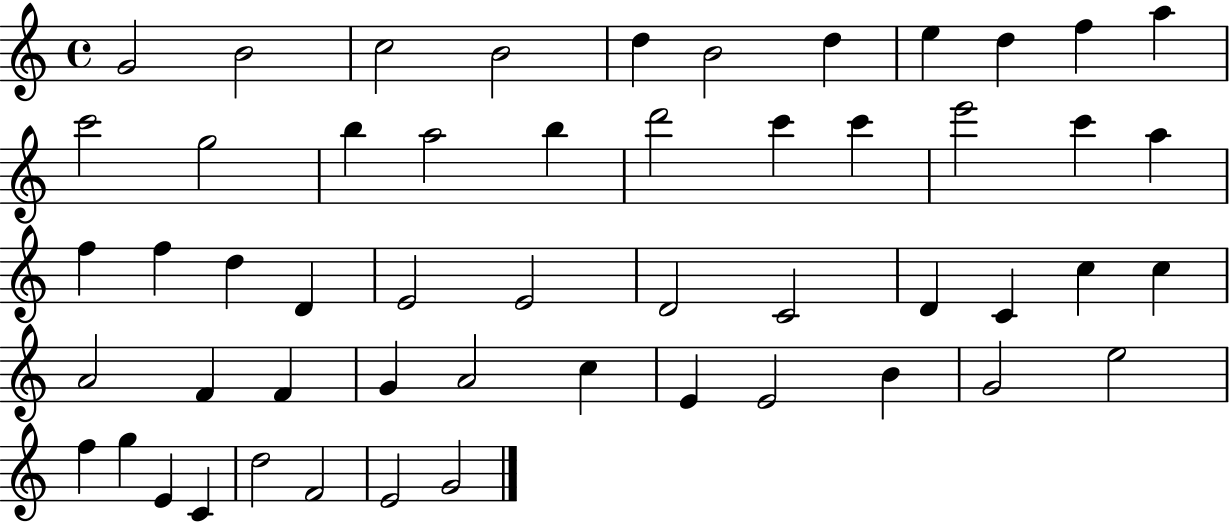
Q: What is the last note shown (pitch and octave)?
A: G4